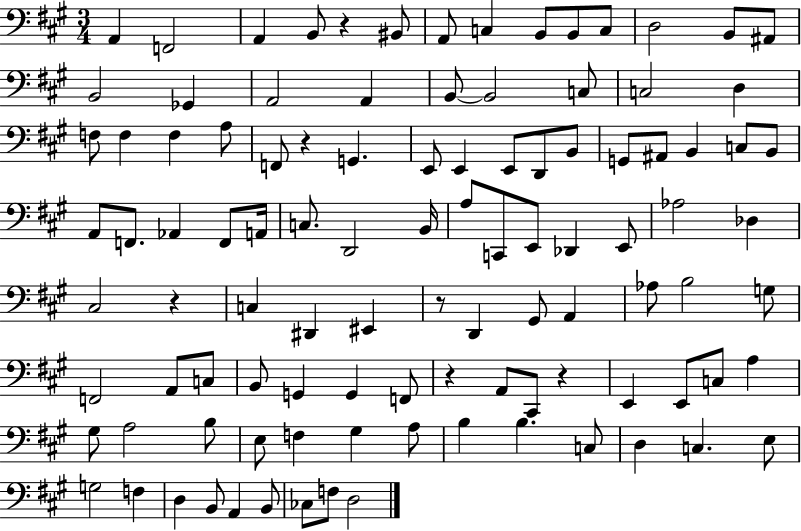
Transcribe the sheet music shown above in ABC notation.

X:1
T:
M:3/4
L:1/8
K:A clef=bass
A,,2 =F,,4 | A,,2 B,, z2 ^B,, | A,, =C,2 B,, B,, =C, | D,4 B,, ^A,, |
B,,4 _G,,2 | A,,4 A,,2 | B,,- B,,4 =C, | =C,4 D,2 |
=F, =F,2 =F,2 A, | =F,, z2 =G,,3 | E,, E,,2 E,, D,, B,, | =G,, ^A,, B,,2 =C, B,, |
A,, =F,,3/2 _A,,2 =F,, =A,,/2 | =C,3/2 D,,4 B,,/2 | A, =C,, E,, _D,,2 E,, | _A,4 _D,2 |
C,4 z2 | =C,2 ^D,,2 ^E,,2 | z D,,2 G,, A,,2 | _A, B,4 =G, |
=F,,4 A,, =C, | B,, =G,,2 =G,,2 =F,, | z2 A,, C,, z2 | E,,2 E,, =C, A,2 |
G, A,4 B, | E, =F,2 G,2 A, | B,2 B,3 =C, | D,2 =C,3 E, |
=G,4 =F,2 | D,2 B,, A,,2 B,, | _C, =F, D,4 |]